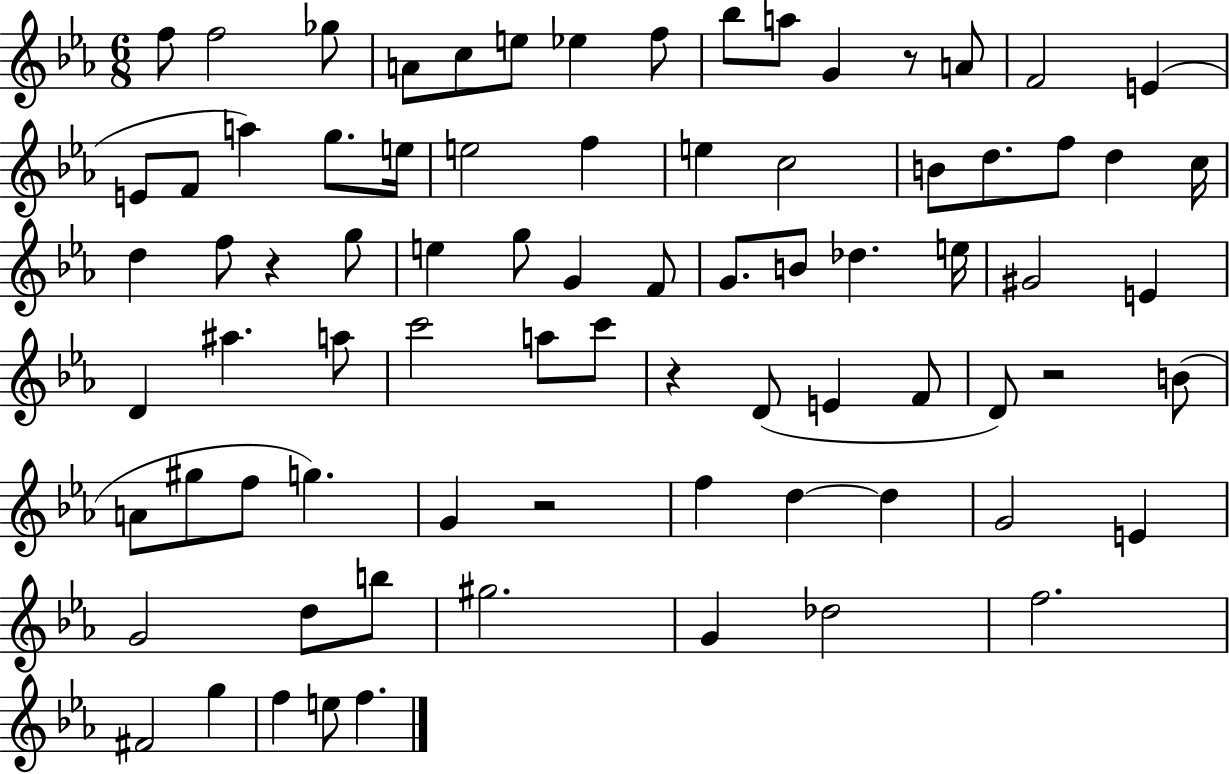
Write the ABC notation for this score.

X:1
T:
M:6/8
L:1/8
K:Eb
f f4 _g | =A c =e _e2 f | b =a G2 z =A | F4 (=E2 |
=E F =a2) g3/2 =e/2 | =e4 f2 | =e2 c4 | =B d3/2 f d2 c/2 |
d2 f z2 g | =e2 g G2 F | G3/2 =B _d3 =e/2 | ^G4 =E2 |
D2 ^a3 =a | c'4 =a c' | z2 (D =E2 F | D) z4 (=B |
=A ^g f =g3) | G2 z4 | f2 d2- d2 | G4 =E2 |
G4 d =b | ^g6 | G2 _d4 | f6 |
^F4 g2 | f2 =e f3 |]